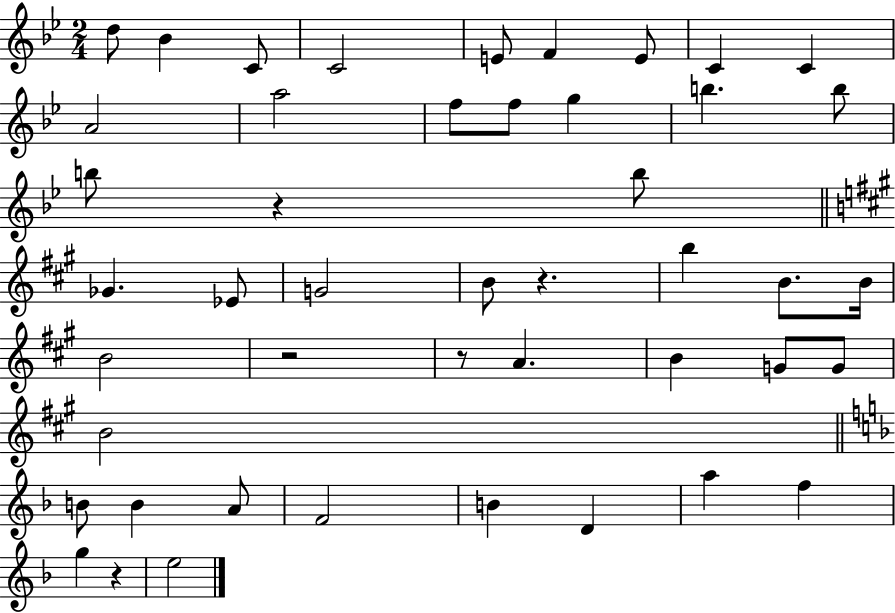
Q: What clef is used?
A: treble